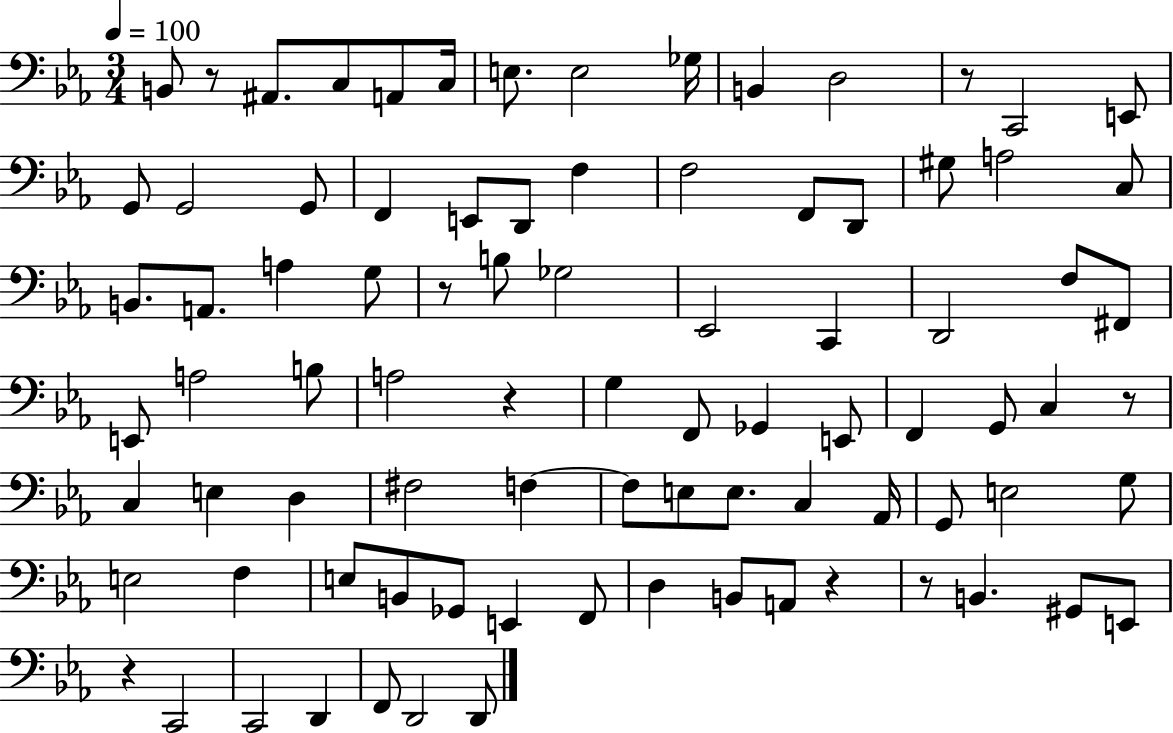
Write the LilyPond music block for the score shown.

{
  \clef bass
  \numericTimeSignature
  \time 3/4
  \key ees \major
  \tempo 4 = 100
  b,8 r8 ais,8. c8 a,8 c16 | e8. e2 ges16 | b,4 d2 | r8 c,2 e,8 | \break g,8 g,2 g,8 | f,4 e,8 d,8 f4 | f2 f,8 d,8 | gis8 a2 c8 | \break b,8. a,8. a4 g8 | r8 b8 ges2 | ees,2 c,4 | d,2 f8 fis,8 | \break e,8 a2 b8 | a2 r4 | g4 f,8 ges,4 e,8 | f,4 g,8 c4 r8 | \break c4 e4 d4 | fis2 f4~ | f8 e8 e8. c4 aes,16 | g,8 e2 g8 | \break e2 f4 | e8 b,8 ges,8 e,4 f,8 | d4 b,8 a,8 r4 | r8 b,4. gis,8 e,8 | \break r4 c,2 | c,2 d,4 | f,8 d,2 d,8 | \bar "|."
}